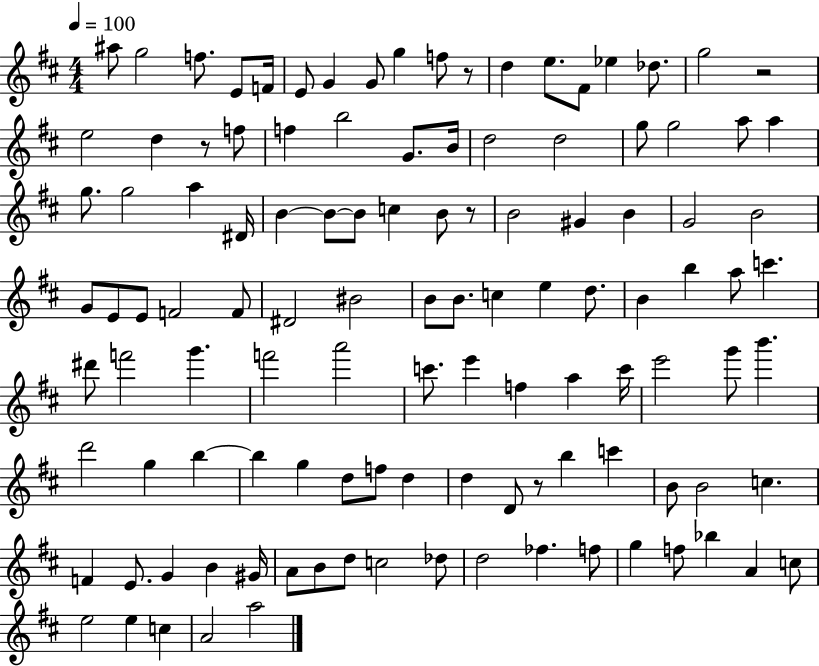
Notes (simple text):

A#5/e G5/h F5/e. E4/e F4/s E4/e G4/q G4/e G5/q F5/e R/e D5/q E5/e. F#4/e Eb5/q Db5/e. G5/h R/h E5/h D5/q R/e F5/e F5/q B5/h G4/e. B4/s D5/h D5/h G5/e G5/h A5/e A5/q G5/e. G5/h A5/q D#4/s B4/q B4/e B4/e C5/q B4/e R/e B4/h G#4/q B4/q G4/h B4/h G4/e E4/e E4/e F4/h F4/e D#4/h B#4/h B4/e B4/e. C5/q E5/q D5/e. B4/q B5/q A5/e C6/q. D#6/e F6/h G6/q. F6/h A6/h C6/e. E6/q F5/q A5/q C6/s E6/h G6/e B6/q. D6/h G5/q B5/q B5/q G5/q D5/e F5/e D5/q D5/q D4/e R/e B5/q C6/q B4/e B4/h C5/q. F4/q E4/e. G4/q B4/q G#4/s A4/e B4/e D5/e C5/h Db5/e D5/h Fb5/q. F5/e G5/q F5/e Bb5/q A4/q C5/e E5/h E5/q C5/q A4/h A5/h